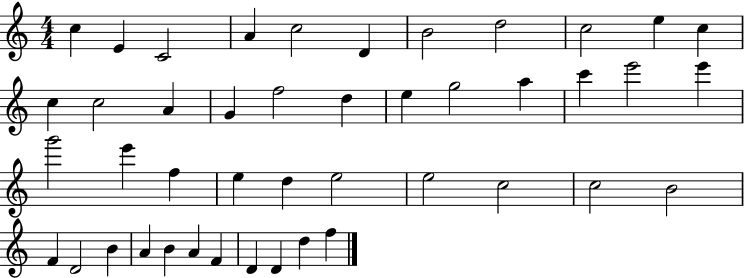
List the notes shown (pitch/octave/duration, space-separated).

C5/q E4/q C4/h A4/q C5/h D4/q B4/h D5/h C5/h E5/q C5/q C5/q C5/h A4/q G4/q F5/h D5/q E5/q G5/h A5/q C6/q E6/h E6/q G6/h E6/q F5/q E5/q D5/q E5/h E5/h C5/h C5/h B4/h F4/q D4/h B4/q A4/q B4/q A4/q F4/q D4/q D4/q D5/q F5/q